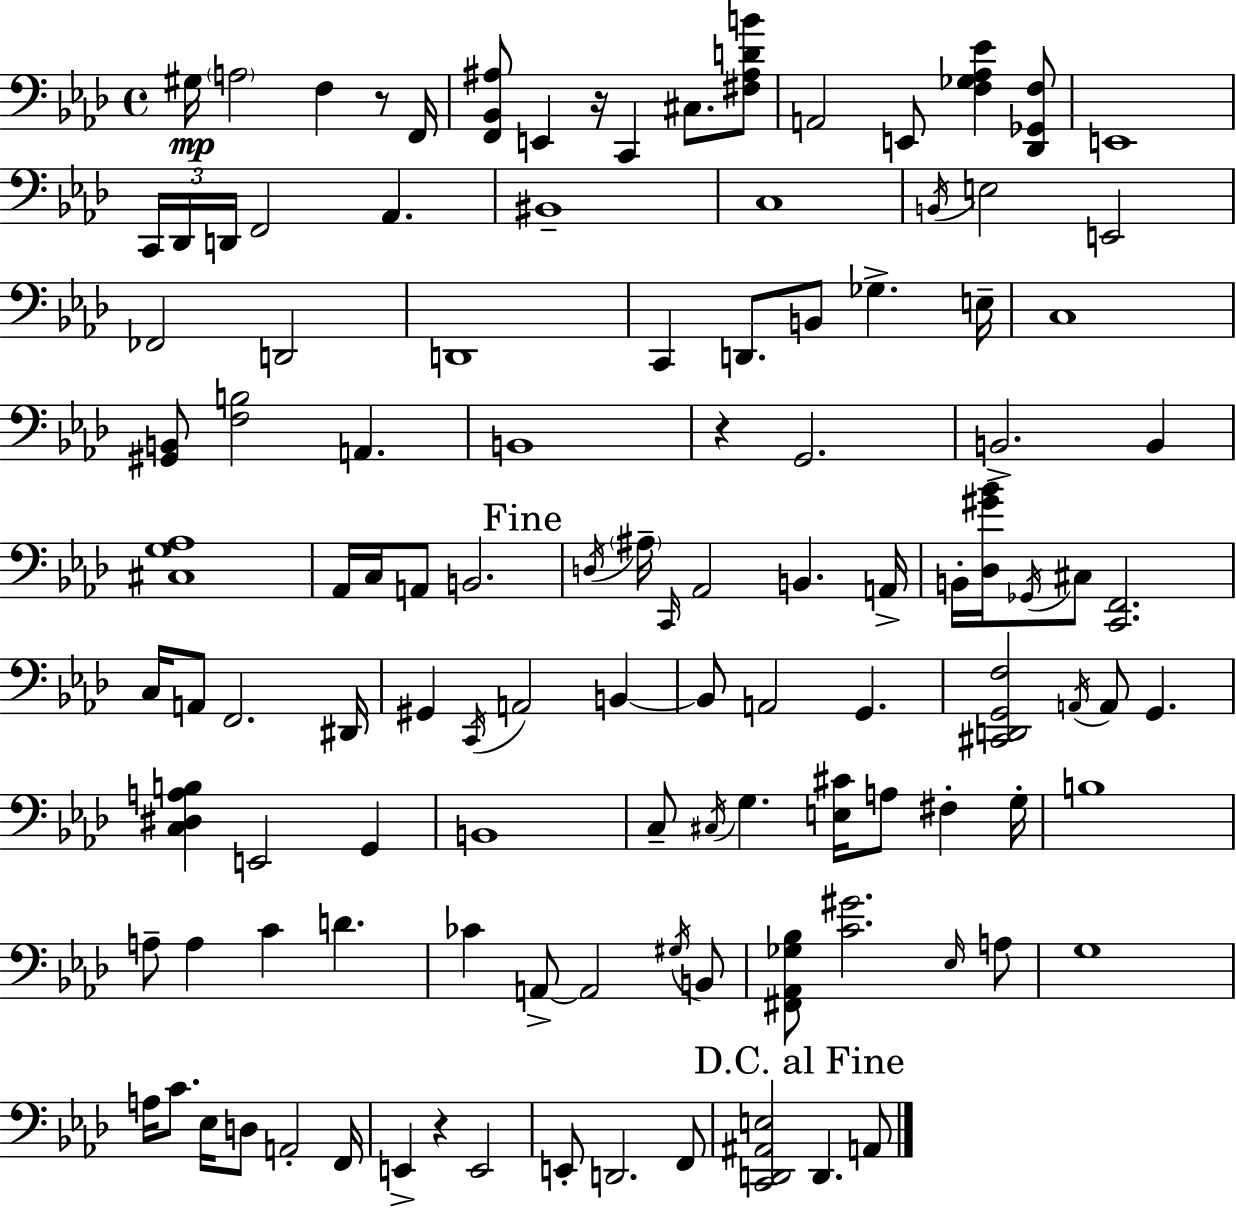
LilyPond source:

{
  \clef bass
  \time 4/4
  \defaultTimeSignature
  \key f \minor
  gis16\mp \parenthesize a2 f4 r8 f,16 | <f, bes, ais>8 e,4 r16 c,4 cis8. <fis ais d' b'>8 | a,2 e,8 <f ges aes ees'>4 <des, ges, f>8 | e,1 | \break \tuplet 3/2 { c,16 des,16 d,16 } f,2 aes,4. | bis,1-- | c1 | \acciaccatura { b,16 } e2 e,2 | \break fes,2 d,2 | d,1 | c,4 d,8. b,8 ges4.-> e16-- | c1 | \break <gis, b,>8 <f b>2 a,4. | b,1 | r4 g,2. | b,2.-> b,4 | \break <cis g aes>1 | aes,16 c16 a,8 b,2. | \once \override Score.RehearsalMark.break-visibility = #begin-of-line-invisible \once \override Score.RehearsalMark.self-alignment-X = #RIGHT \mark "Fine" \acciaccatura { d16 } \parenthesize ais16-- \grace { c,16 } aes,2 b,4. a,16-> | b,16-. <des gis' bes'>16 \acciaccatura { ges,16 } cis8 <c, f,>2. | \break c16 a,8 f,2. dis,16 | gis,4 \acciaccatura { c,16 } a,2 b,4~ | b,8 a,2 g,4. | <cis, d, g, f>2 \acciaccatura { a,16 } a,8 g,4. | \break <c dis a b>4 e,2 g,4 | b,1 | c8-- \acciaccatura { cis16 } g4. <e cis'>16 a8 fis4-. g16-. | b1 | \break a8-- a4 c'4 d'4. | ces'4 a,8->~ a,2 \acciaccatura { gis16 } b,8 | <fis, aes, ges bes>8 <c' gis'>2. \grace { ees16 } a8 | g1 | \break a16 c'8. ees16 d8 a,2-. f,16 | e,4-> r4 e,2 | e,8-. d,2. f,8 | <c, d, ais, e>2 d,4. a,8 | \break \once \override Score.RehearsalMark.break-visibility = #begin-of-line-invisible \once \override Score.RehearsalMark.self-alignment-X = #RIGHT \mark "D.C. al Fine" \bar "|."
}